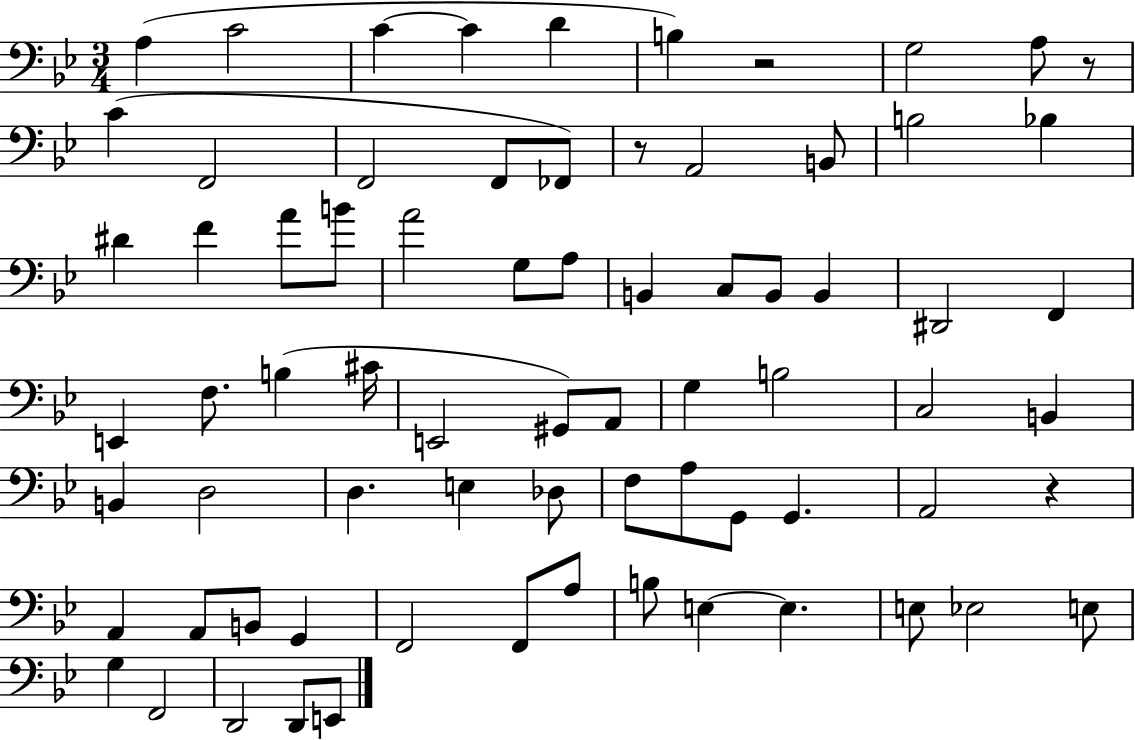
{
  \clef bass
  \numericTimeSignature
  \time 3/4
  \key bes \major
  a4( c'2 | c'4~ c'4 d'4 | b4) r2 | g2 a8 r8 | \break c'4( f,2 | f,2 f,8 fes,8) | r8 a,2 b,8 | b2 bes4 | \break dis'4 f'4 a'8 b'8 | a'2 g8 a8 | b,4 c8 b,8 b,4 | dis,2 f,4 | \break e,4 f8. b4( cis'16 | e,2 gis,8) a,8 | g4 b2 | c2 b,4 | \break b,4 d2 | d4. e4 des8 | f8 a8 g,8 g,4. | a,2 r4 | \break a,4 a,8 b,8 g,4 | f,2 f,8 a8 | b8 e4~ e4. | e8 ees2 e8 | \break g4 f,2 | d,2 d,8 e,8 | \bar "|."
}